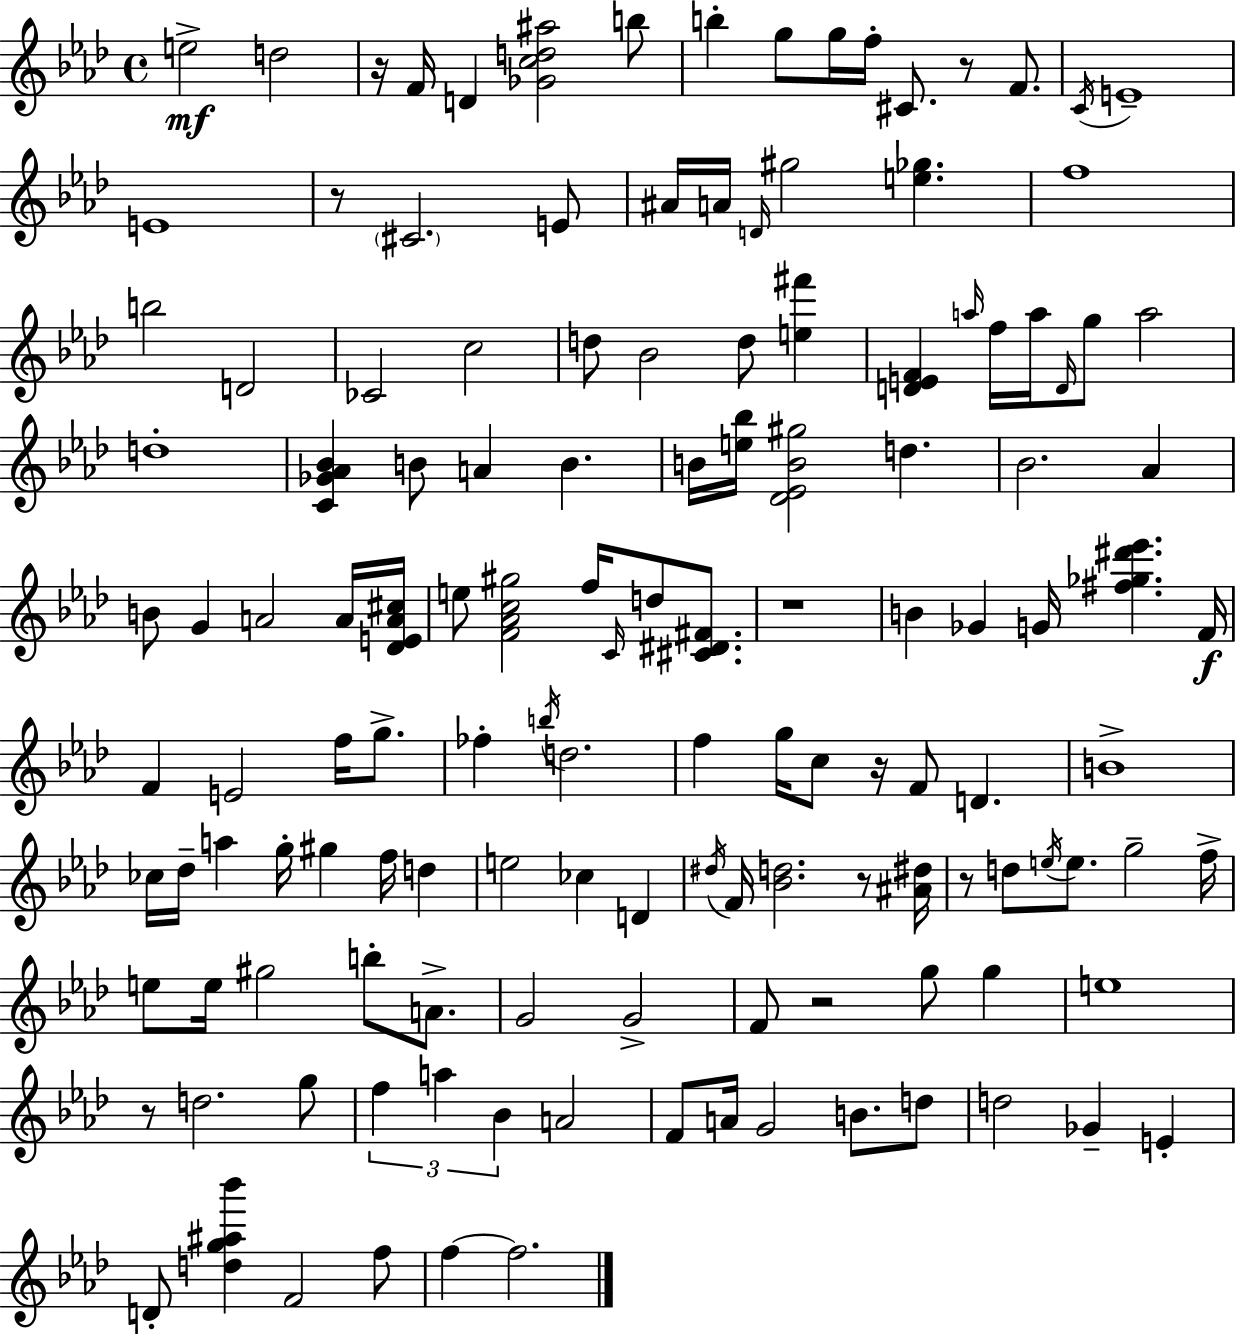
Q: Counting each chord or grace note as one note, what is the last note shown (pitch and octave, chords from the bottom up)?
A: F5